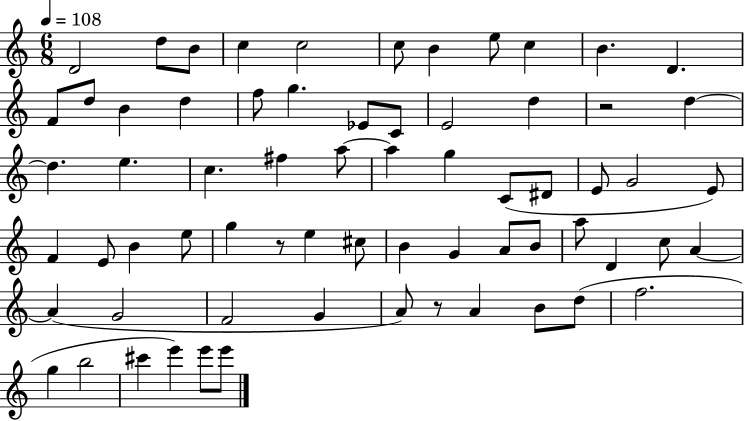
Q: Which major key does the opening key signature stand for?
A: C major